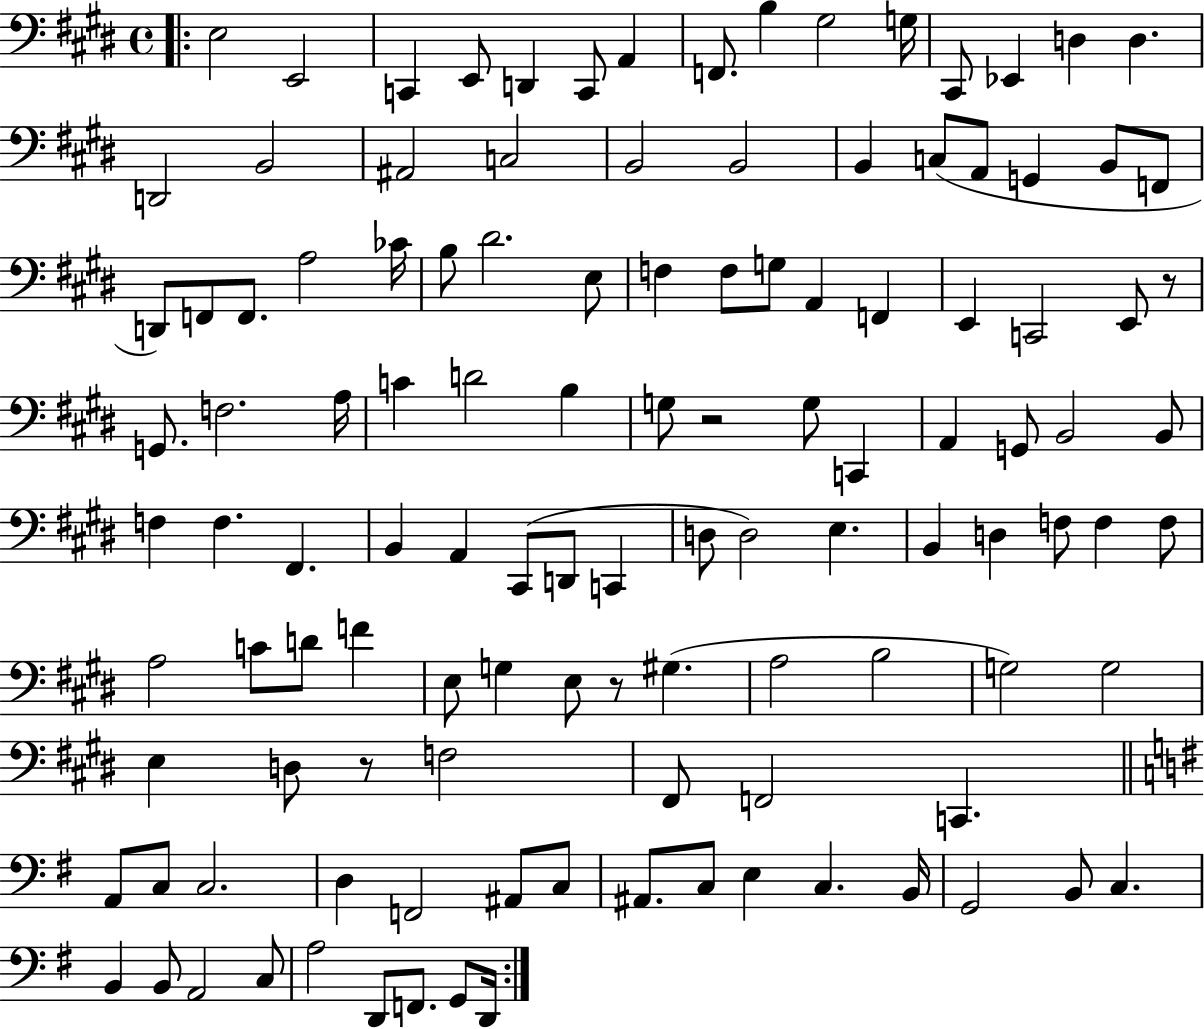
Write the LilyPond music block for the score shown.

{
  \clef bass
  \time 4/4
  \defaultTimeSignature
  \key e \major
  \repeat volta 2 { \bar ".|:" e2 e,2 | c,4 e,8 d,4 c,8 a,4 | f,8. b4 gis2 g16 | cis,8 ees,4 d4 d4. | \break d,2 b,2 | ais,2 c2 | b,2 b,2 | b,4 c8( a,8 g,4 b,8 f,8 | \break d,8) f,8 f,8. a2 ces'16 | b8 dis'2. e8 | f4 f8 g8 a,4 f,4 | e,4 c,2 e,8 r8 | \break g,8. f2. a16 | c'4 d'2 b4 | g8 r2 g8 c,4 | a,4 g,8 b,2 b,8 | \break f4 f4. fis,4. | b,4 a,4 cis,8( d,8 c,4 | d8 d2) e4. | b,4 d4 f8 f4 f8 | \break a2 c'8 d'8 f'4 | e8 g4 e8 r8 gis4.( | a2 b2 | g2) g2 | \break e4 d8 r8 f2 | fis,8 f,2 c,4. | \bar "||" \break \key e \minor a,8 c8 c2. | d4 f,2 ais,8 c8 | ais,8. c8 e4 c4. b,16 | g,2 b,8 c4. | \break b,4 b,8 a,2 c8 | a2 d,8 f,8. g,8 d,16 | }
}